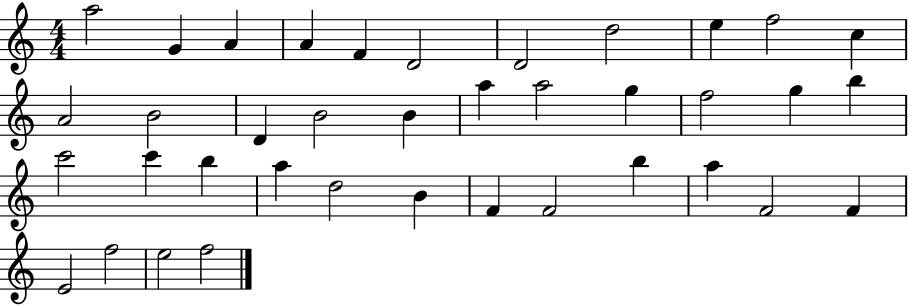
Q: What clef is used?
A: treble